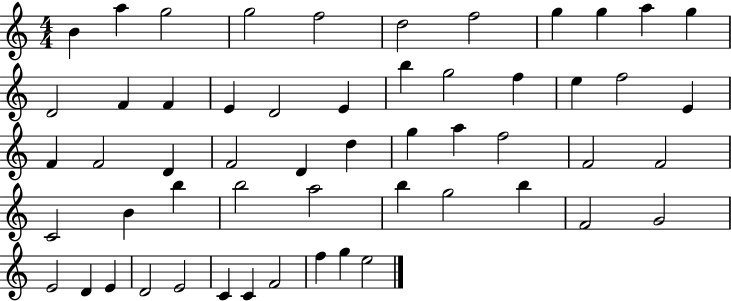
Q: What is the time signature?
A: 4/4